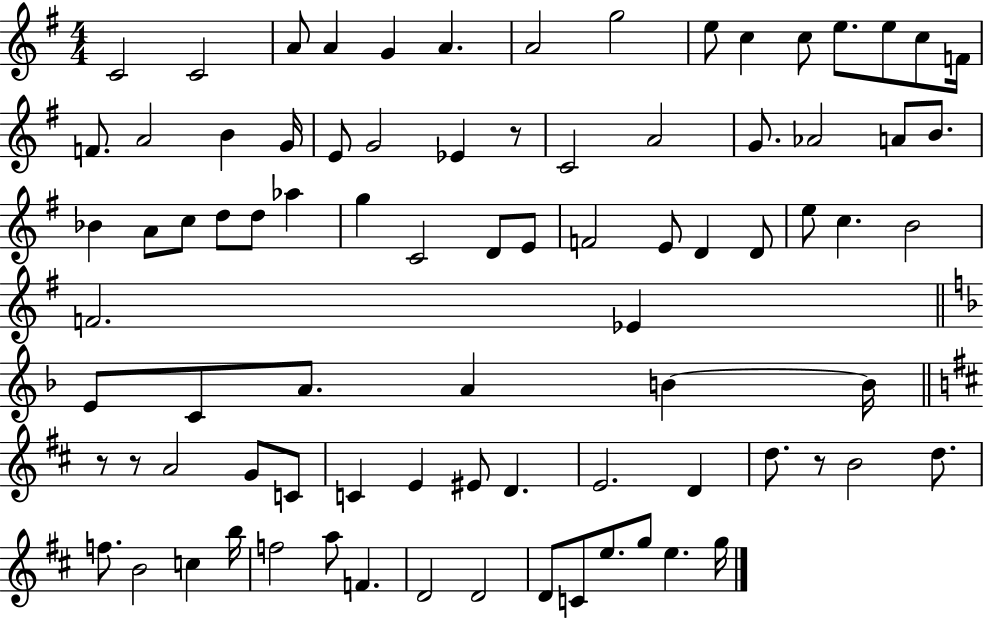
C4/h C4/h A4/e A4/q G4/q A4/q. A4/h G5/h E5/e C5/q C5/e E5/e. E5/e C5/e F4/s F4/e. A4/h B4/q G4/s E4/e G4/h Eb4/q R/e C4/h A4/h G4/e. Ab4/h A4/e B4/e. Bb4/q A4/e C5/e D5/e D5/e Ab5/q G5/q C4/h D4/e E4/e F4/h E4/e D4/q D4/e E5/e C5/q. B4/h F4/h. Eb4/q E4/e C4/e A4/e. A4/q B4/q B4/s R/e R/e A4/h G4/e C4/e C4/q E4/q E#4/e D4/q. E4/h. D4/q D5/e. R/e B4/h D5/e. F5/e. B4/h C5/q B5/s F5/h A5/e F4/q. D4/h D4/h D4/e C4/e E5/e. G5/e E5/q. G5/s